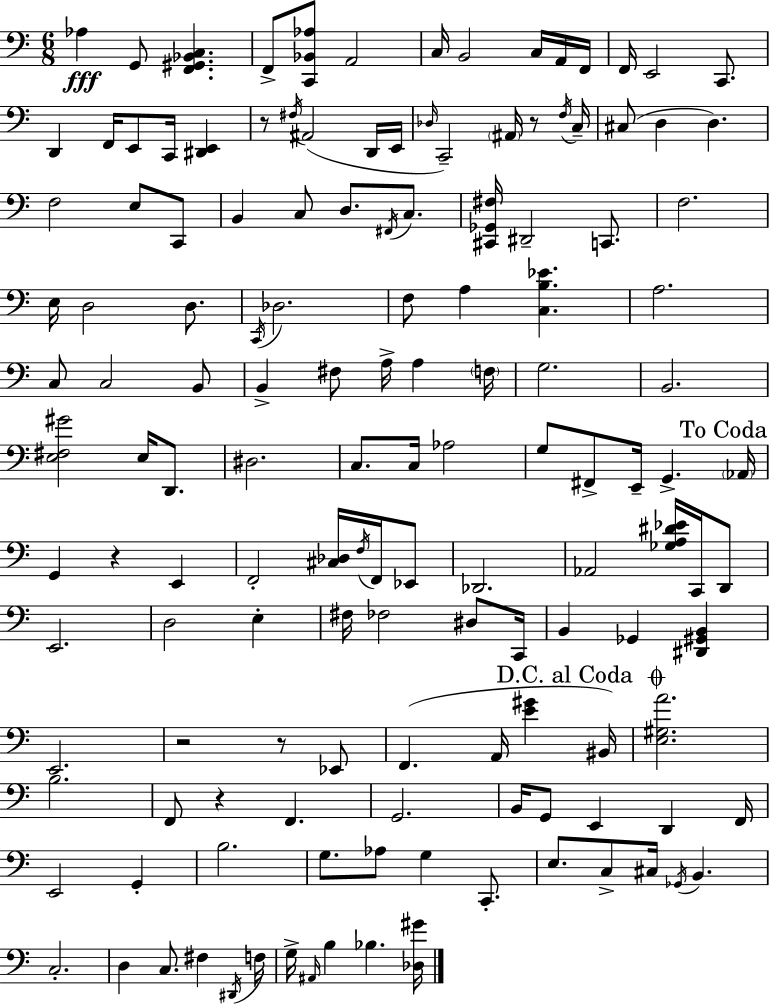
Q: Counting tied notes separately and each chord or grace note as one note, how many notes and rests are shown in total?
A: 141